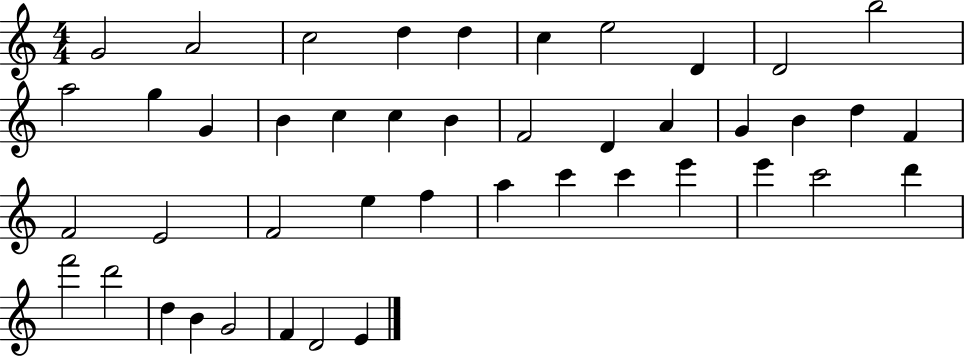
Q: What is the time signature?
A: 4/4